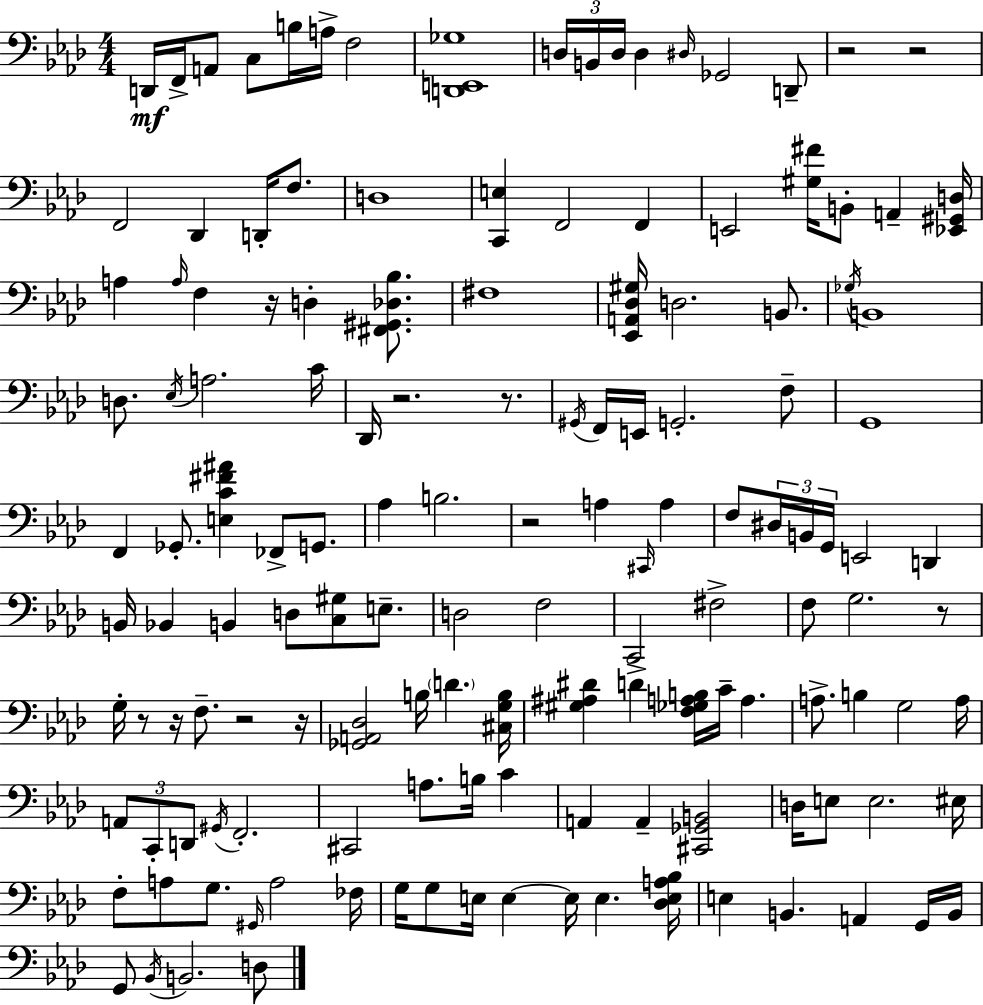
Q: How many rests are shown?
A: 11